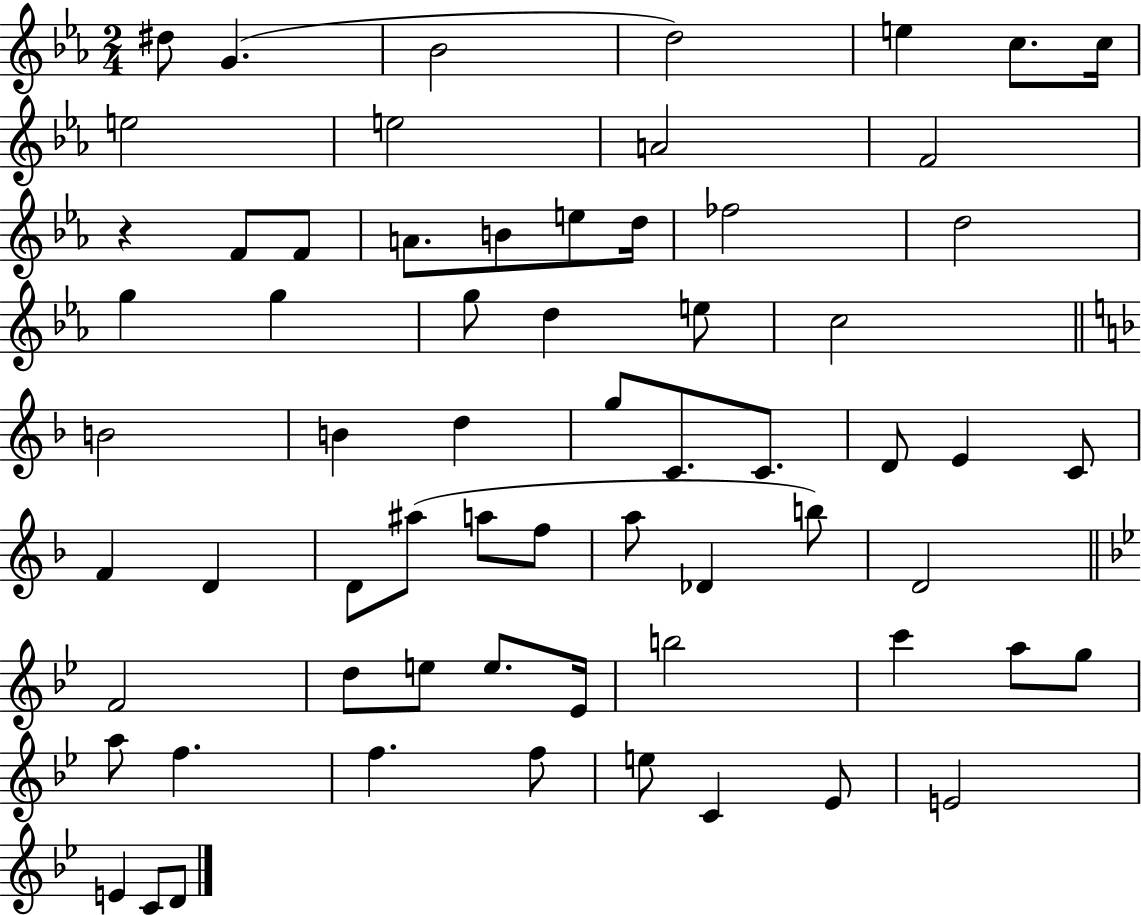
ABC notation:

X:1
T:
M:2/4
L:1/8
K:Eb
^d (G3 | B4 | d4) | =e2 c3/2 c/2 |
=e4 | =e4 | =A4 | F4 |
z2 F F | =A3/2 =B =e d/2 | _f4 | d4 |
g2 g2 | g d2 =e | c4 ||
K:F
=B4 | =B2 d2 | g C3/2 C3/2 | D E2 C |
F2 D2 | D (^a =a f | a _D2 =b) | D4 ||
K:Gm
F4 | d =e =e3/2 _E/2 | =b4 | c'2 a g |
a f3 | f3 f | =e C2 _E | =E4 |
=E2 C D |]